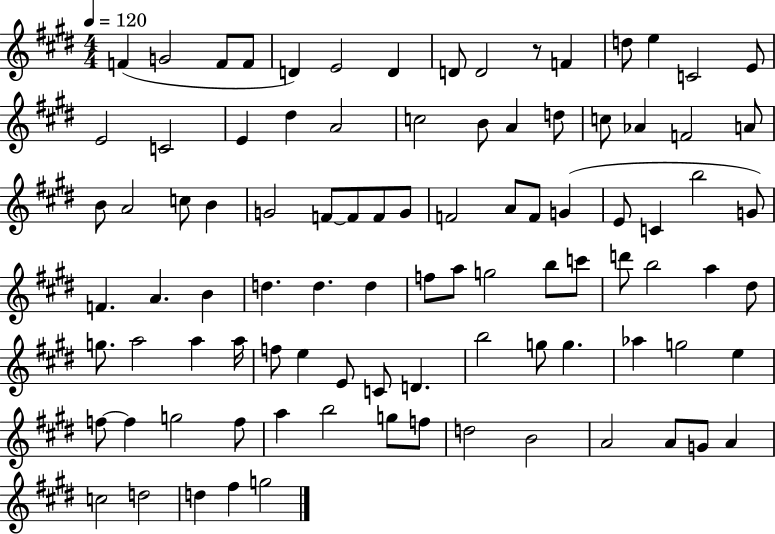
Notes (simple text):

F4/q G4/h F4/e F4/e D4/q E4/h D4/q D4/e D4/h R/e F4/q D5/e E5/q C4/h E4/e E4/h C4/h E4/q D#5/q A4/h C5/h B4/e A4/q D5/e C5/e Ab4/q F4/h A4/e B4/e A4/h C5/e B4/q G4/h F4/e F4/e F4/e G4/e F4/h A4/e F4/e G4/q E4/e C4/q B5/h G4/e F4/q. A4/q. B4/q D5/q. D5/q. D5/q F5/e A5/e G5/h B5/e C6/e D6/e B5/h A5/q D#5/e G5/e. A5/h A5/q A5/s F5/e E5/q E4/e C4/e D4/q. B5/h G5/e G5/q. Ab5/q G5/h E5/q F5/e F5/q G5/h F5/e A5/q B5/h G5/e F5/e D5/h B4/h A4/h A4/e G4/e A4/q C5/h D5/h D5/q F#5/q G5/h